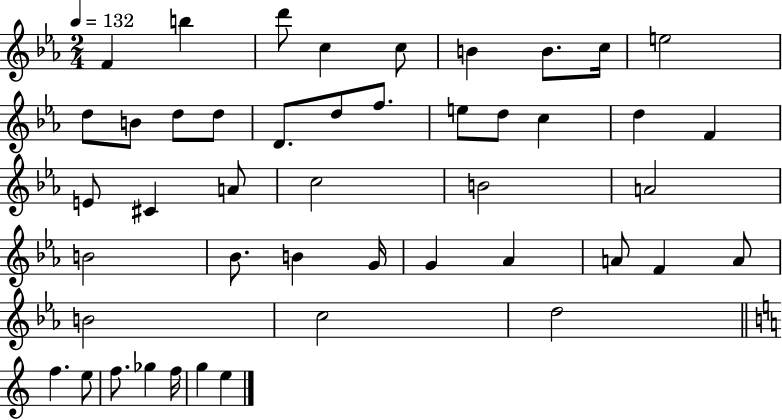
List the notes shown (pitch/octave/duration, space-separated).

F4/q B5/q D6/e C5/q C5/e B4/q B4/e. C5/s E5/h D5/e B4/e D5/e D5/e D4/e. D5/e F5/e. E5/e D5/e C5/q D5/q F4/q E4/e C#4/q A4/e C5/h B4/h A4/h B4/h Bb4/e. B4/q G4/s G4/q Ab4/q A4/e F4/q A4/e B4/h C5/h D5/h F5/q. E5/e F5/e. Gb5/q F5/s G5/q E5/q